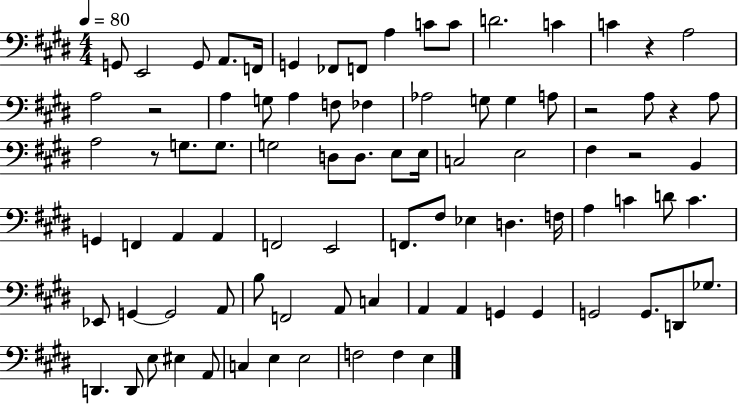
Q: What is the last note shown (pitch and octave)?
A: E3